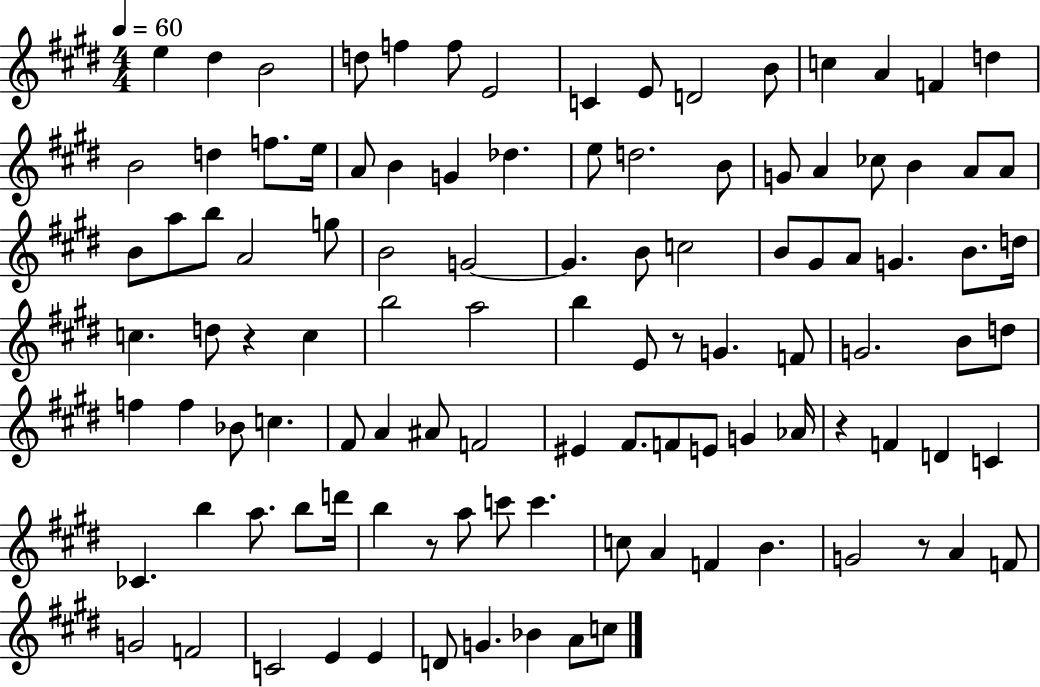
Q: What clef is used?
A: treble